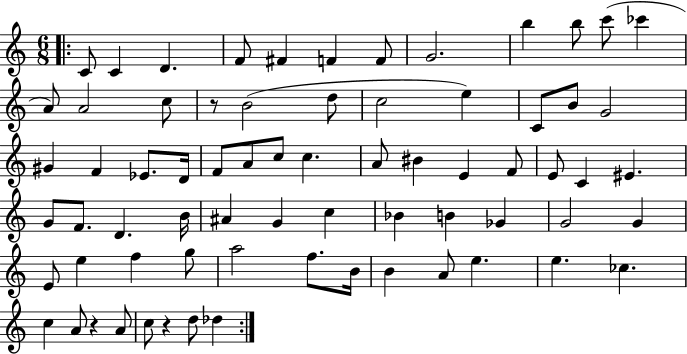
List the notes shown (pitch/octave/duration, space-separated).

C4/e C4/q D4/q. F4/e F#4/q F4/q F4/e G4/h. B5/q B5/e C6/e Cb6/q A4/e A4/h C5/e R/e B4/h D5/e C5/h E5/q C4/e B4/e G4/h G#4/q F4/q Eb4/e. D4/s F4/e A4/e C5/e C5/q. A4/e B#4/q E4/q F4/e E4/e C4/q E#4/q. G4/e F4/e. D4/q. B4/s A#4/q G4/q C5/q Bb4/q B4/q Gb4/q G4/h G4/q E4/e E5/q F5/q G5/e A5/h F5/e. B4/s B4/q A4/e E5/q. E5/q. Cb5/q. C5/q A4/e R/q A4/e C5/e R/q D5/e Db5/q